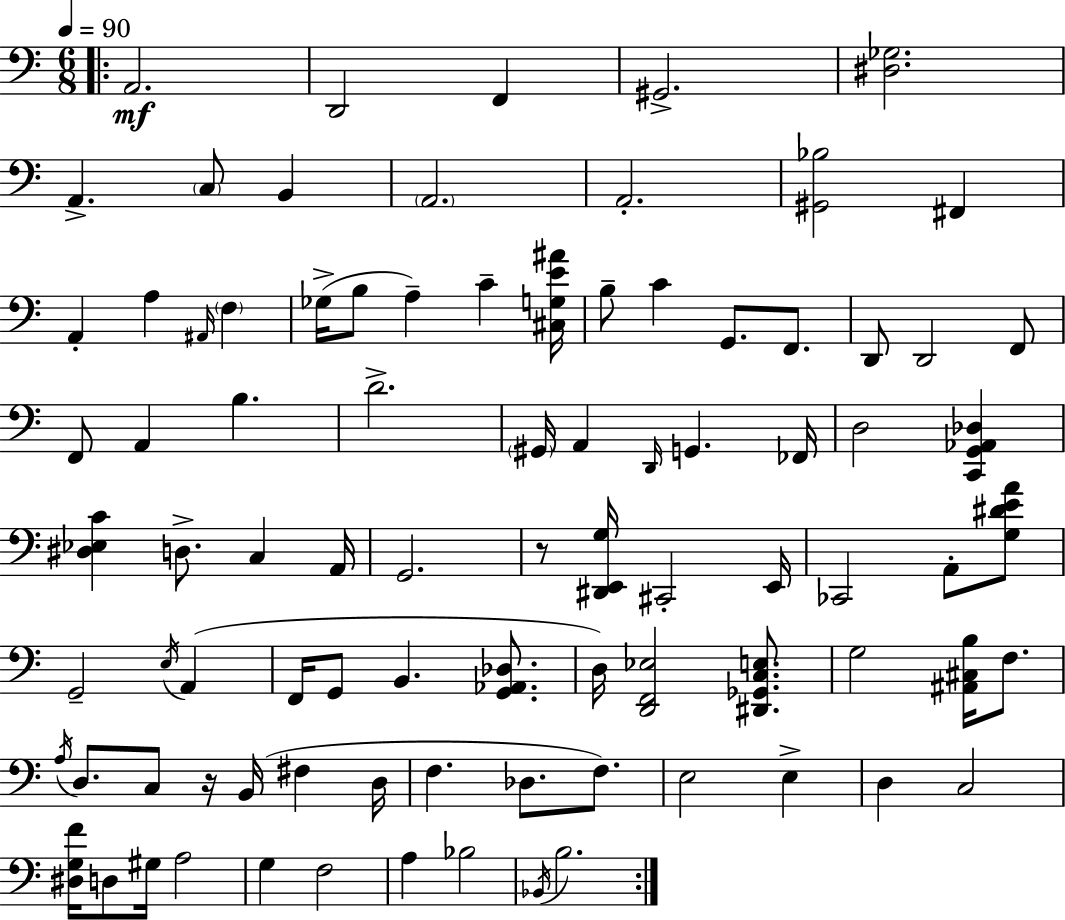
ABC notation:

X:1
T:
M:6/8
L:1/8
Q:1/4=90
K:C clef=bass
|: !mf!A,,6 | D,,4 F,,2 | !accent!^G,,6 | [^D,_G,]6 |
!accent!A,,3 C, B,,2 | A,,6 | .A,,6 | [^G,,_B,]4 ^F,,2 |
.A,,2 A,2 {^A,,/2} F,2 | (!accent!_G,/2 B, !tenuto!A,2) !tenuto!C2 [^C,=G,E^A]/2 | !tenuto!B, C2 G,,3/2 F,,3/2 | D,, D,,4 F,, |
F,, A,,2 B,3 | !accent!D6 | ^G,,/2 A,,2 {D,,/2} =G,,3 _F,,/2 | D,4 [C,,G,,_A,,_D,]2 |
[^D,_E,C]2 !accent!=D,3/2 C,2 A,,/2 | G,,6 | z [^D,,E,,G,]/2 .^C,,4 E,,/2 | _C,,4 .A,, [G,^DEA] |
!tenuto!G,,4 {/E,/2} (A,,2 | F,,/2 G,, B,,3 [G,,_A,,_D,]3/2 | D,/2) [D,,F,,_E,]4 [^D,,_G,,C,=E,]3/2 | G,4 [^A,,^C,B,]/2 F,3/2 |
{/A,/2} D,3/2 C, z/2 (B,,/2 ^F,2 D,/2 | F,3 _D,3/2 F,3/2) | E,4 !accent!E,2 | D,2 C,4 |
[^D,G,F]/2 =D, ^G,/2 A,4 | G,2 F,4 | A,2 _B,4 | {/_B,,/2} =B,6 :|